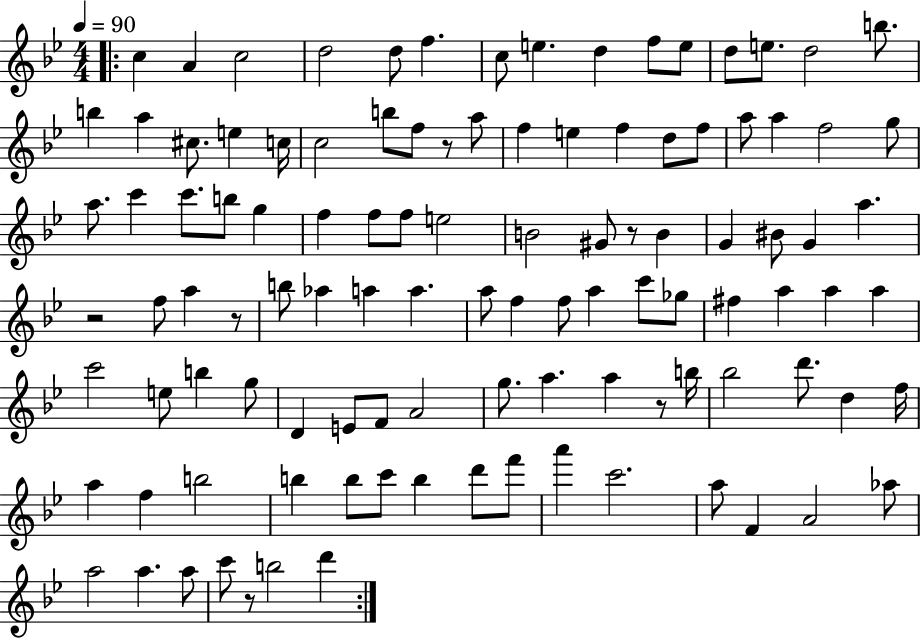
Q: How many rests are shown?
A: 6